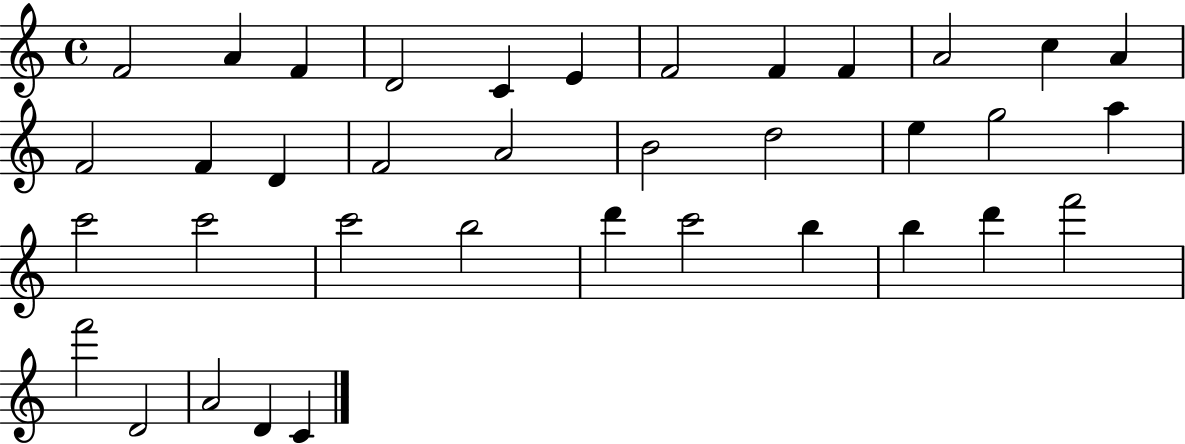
{
  \clef treble
  \time 4/4
  \defaultTimeSignature
  \key c \major
  f'2 a'4 f'4 | d'2 c'4 e'4 | f'2 f'4 f'4 | a'2 c''4 a'4 | \break f'2 f'4 d'4 | f'2 a'2 | b'2 d''2 | e''4 g''2 a''4 | \break c'''2 c'''2 | c'''2 b''2 | d'''4 c'''2 b''4 | b''4 d'''4 f'''2 | \break f'''2 d'2 | a'2 d'4 c'4 | \bar "|."
}